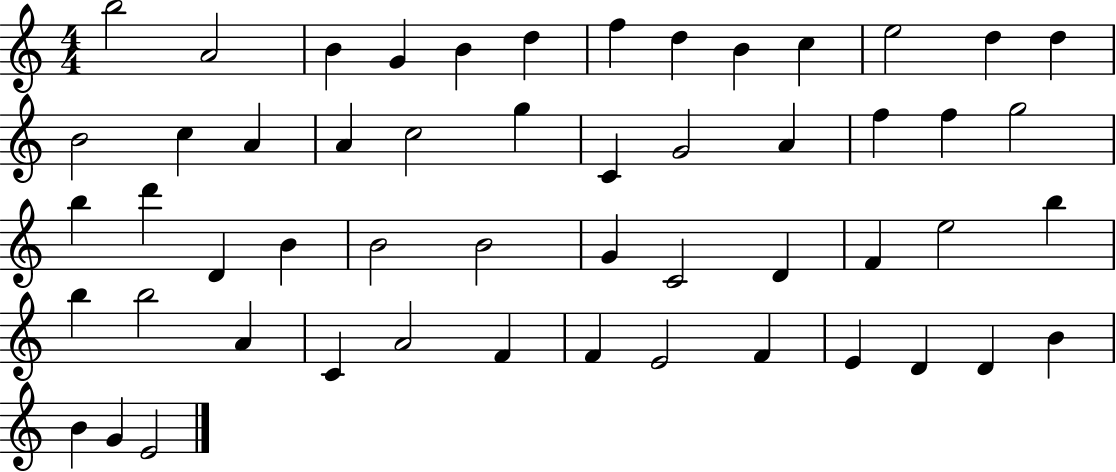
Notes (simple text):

B5/h A4/h B4/q G4/q B4/q D5/q F5/q D5/q B4/q C5/q E5/h D5/q D5/q B4/h C5/q A4/q A4/q C5/h G5/q C4/q G4/h A4/q F5/q F5/q G5/h B5/q D6/q D4/q B4/q B4/h B4/h G4/q C4/h D4/q F4/q E5/h B5/q B5/q B5/h A4/q C4/q A4/h F4/q F4/q E4/h F4/q E4/q D4/q D4/q B4/q B4/q G4/q E4/h